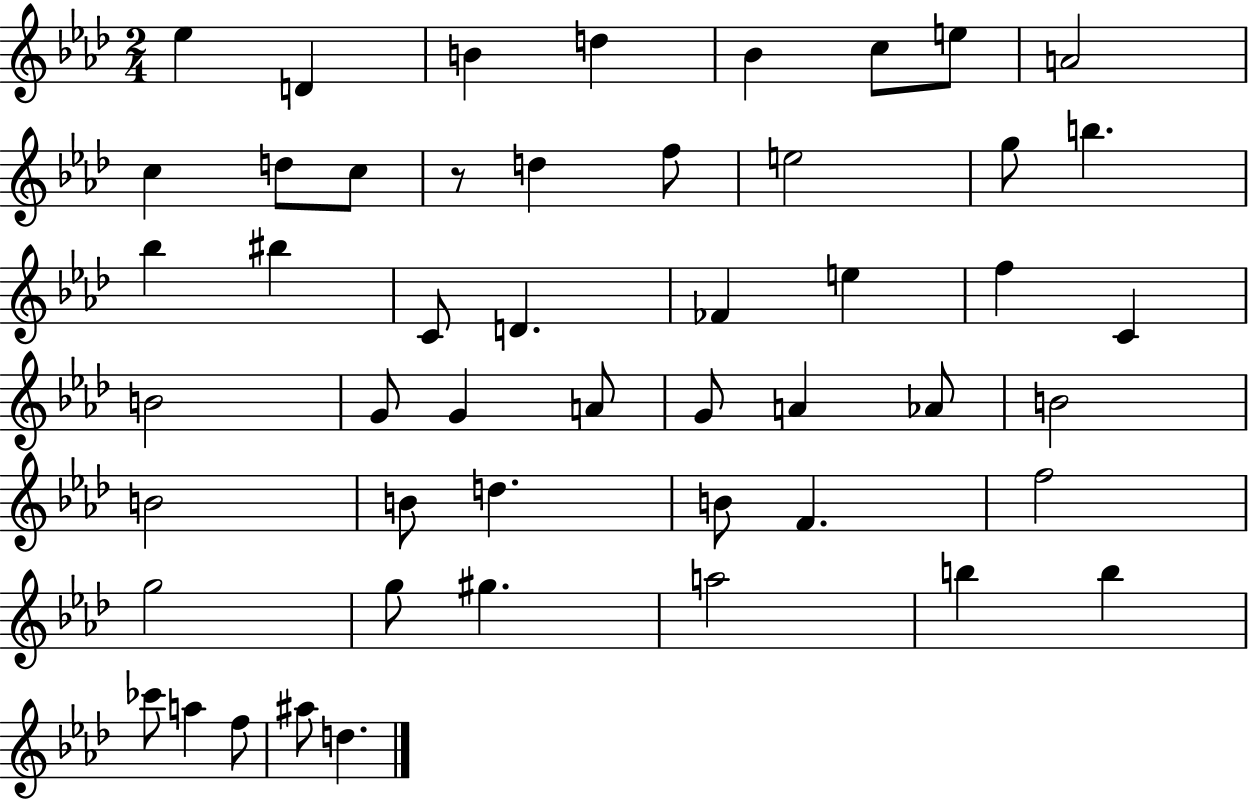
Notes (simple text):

Eb5/q D4/q B4/q D5/q Bb4/q C5/e E5/e A4/h C5/q D5/e C5/e R/e D5/q F5/e E5/h G5/e B5/q. Bb5/q B#5/q C4/e D4/q. Fb4/q E5/q F5/q C4/q B4/h G4/e G4/q A4/e G4/e A4/q Ab4/e B4/h B4/h B4/e D5/q. B4/e F4/q. F5/h G5/h G5/e G#5/q. A5/h B5/q B5/q Cb6/e A5/q F5/e A#5/e D5/q.